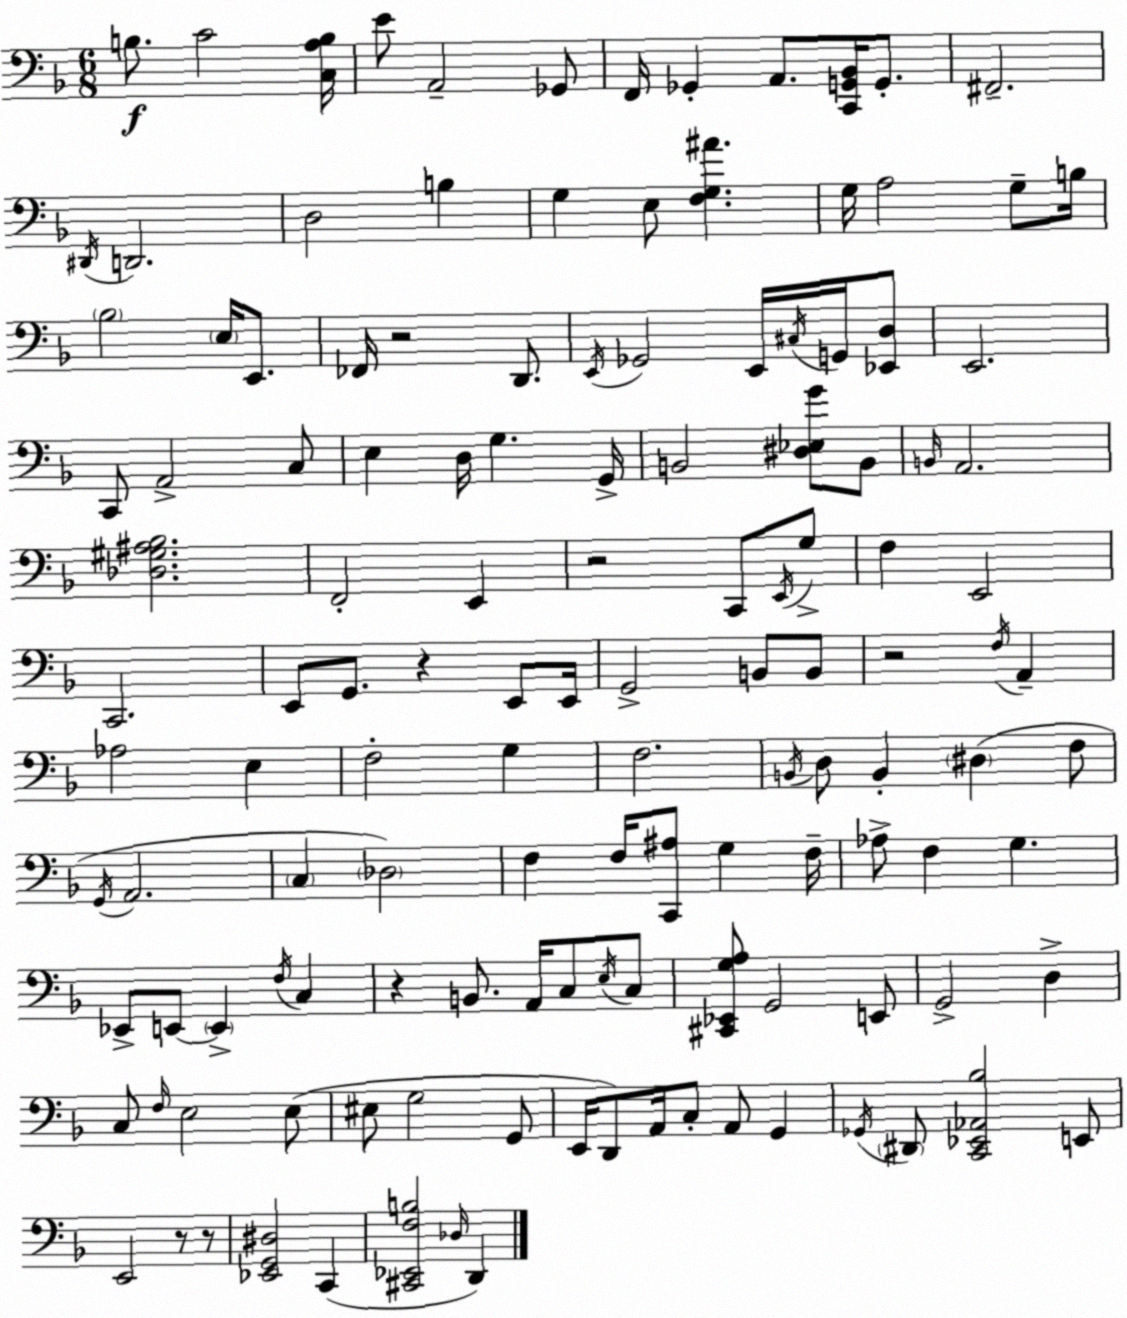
X:1
T:
M:6/8
L:1/8
K:F clef=bass
!f!=B,3/2 C4 [C,A,=B,]/2 | E !tenuto!A,,4 _G,, | F,,/2 ._G,,2 A,,3/2 [C,,=G,,B,,]/2 .=G,,3/2 | !tenuto!^F,,6 |
{/^D,,/2} =D,,6 | D,4 =B,2 | G,2 E, [F,G,^A]3 | G,/2 A,4 !tenuto!G, =B,/2 |
B,4 E,/2 E,,3/2 | _F,,/2 z4 D,,3/2 | {/E,,/2} _G,,4 E,,/2 {/^C,/2} =G,,/2 [_E,,D,] | E,,6 |
C,, !accent!A,,4 C, | E,2 D,/2 G,3 !accent!G,,/2 | =B,,4 [^D,_E,G] =B,, | {=B,,/2} A,,6 |
[_D,^G,^A,B,]6 | .F,,4 E,,2 | z4 C,, {/E,,/2} !accent!G, | F,2 E,,4 |
C,,6 | E,, G,,3/2 z2 E,, E,,/2 | !accent!G,,4 =B,, =B,, | z4 {/F,/2} !tenuto!A,,2 |
_A,4 E,2 | .F,4 G,2 | F,6 | {/=B,,/2} D, .=B,,2 (^D,2 F, |
{/G,,/2} A,,6 | C,2 _D,4) | F,2 F,/2 [C,,^A,] G,2 !tenuto!F,/2 | !accent!_A, F,2 G,3 |
!accent!_E,, =E,,- !accent!=E,,2 {/F,/2} C,2 | z2 =B,,3/2 A,,/2 C, {/E,/2} C, | [^C,,_E,,G,A,] G,,4 =E,, | !accent!G,,4 !accent!D,2 |
C, {F,/2} E,4 (E, | ^E, G,4 G,, | E,,/2 D,,) A,,/2 .C, A,, G,,2 | {/_G,,/2} ^D,, [C,,_E,,_A,,B,]4 =E,, |
E,,4 z z | [_E,,G,,^D,]4 (C,,2 | [^C,,_E,,F,=B,]4 {_D,/2} =D,,2) |]